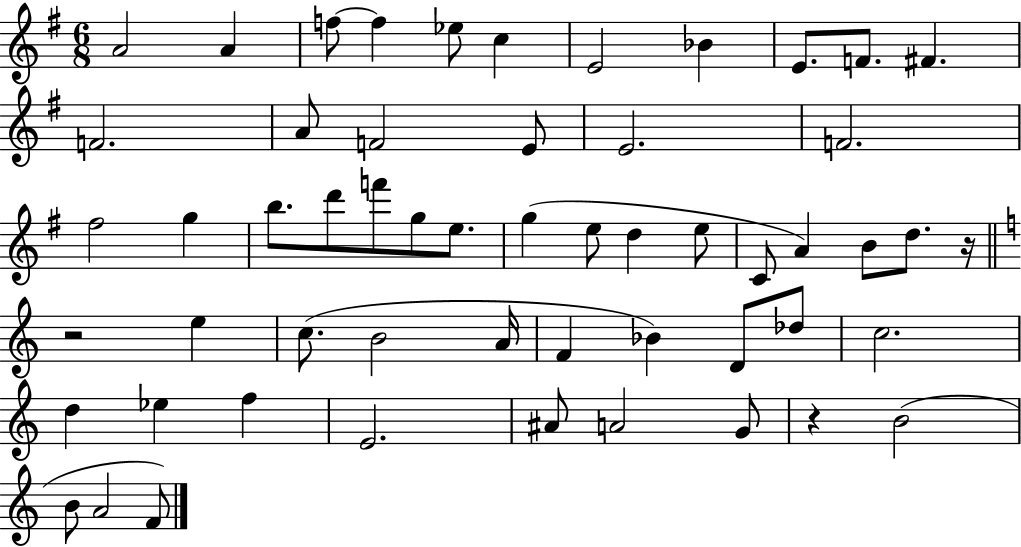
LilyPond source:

{
  \clef treble
  \numericTimeSignature
  \time 6/8
  \key g \major
  a'2 a'4 | f''8~ f''4 ees''8 c''4 | e'2 bes'4 | e'8. f'8. fis'4. | \break f'2. | a'8 f'2 e'8 | e'2. | f'2. | \break fis''2 g''4 | b''8. d'''8 f'''8 g''8 e''8. | g''4( e''8 d''4 e''8 | c'8 a'4) b'8 d''8. r16 | \break \bar "||" \break \key a \minor r2 e''4 | c''8.( b'2 a'16 | f'4 bes'4) d'8 des''8 | c''2. | \break d''4 ees''4 f''4 | e'2. | ais'8 a'2 g'8 | r4 b'2( | \break b'8 a'2 f'8) | \bar "|."
}